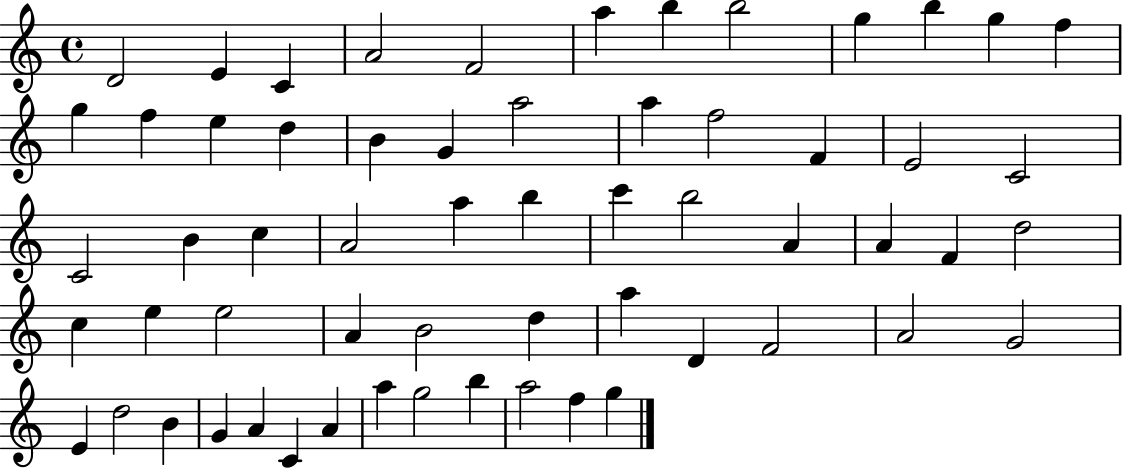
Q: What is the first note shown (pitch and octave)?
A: D4